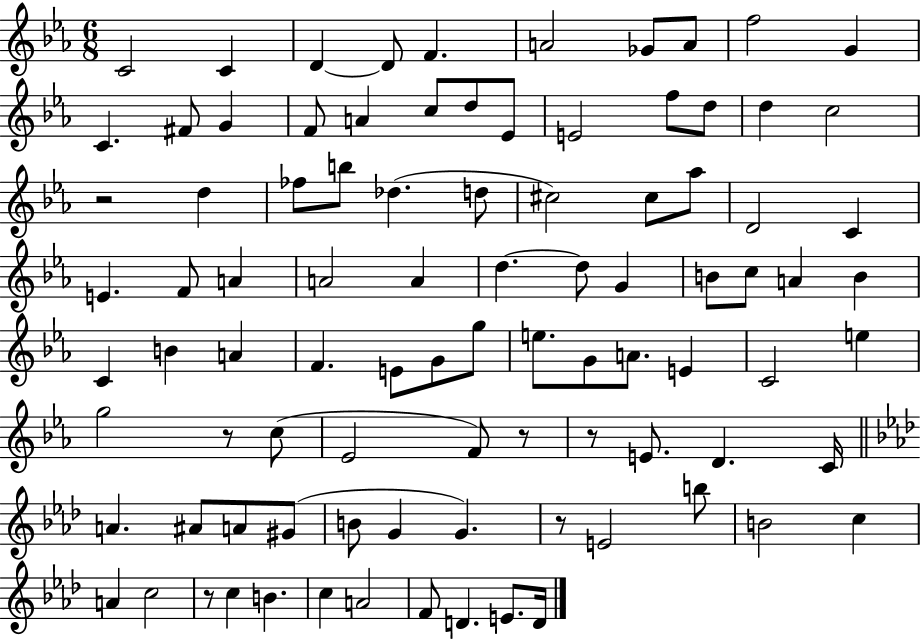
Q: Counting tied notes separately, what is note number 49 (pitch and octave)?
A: F4